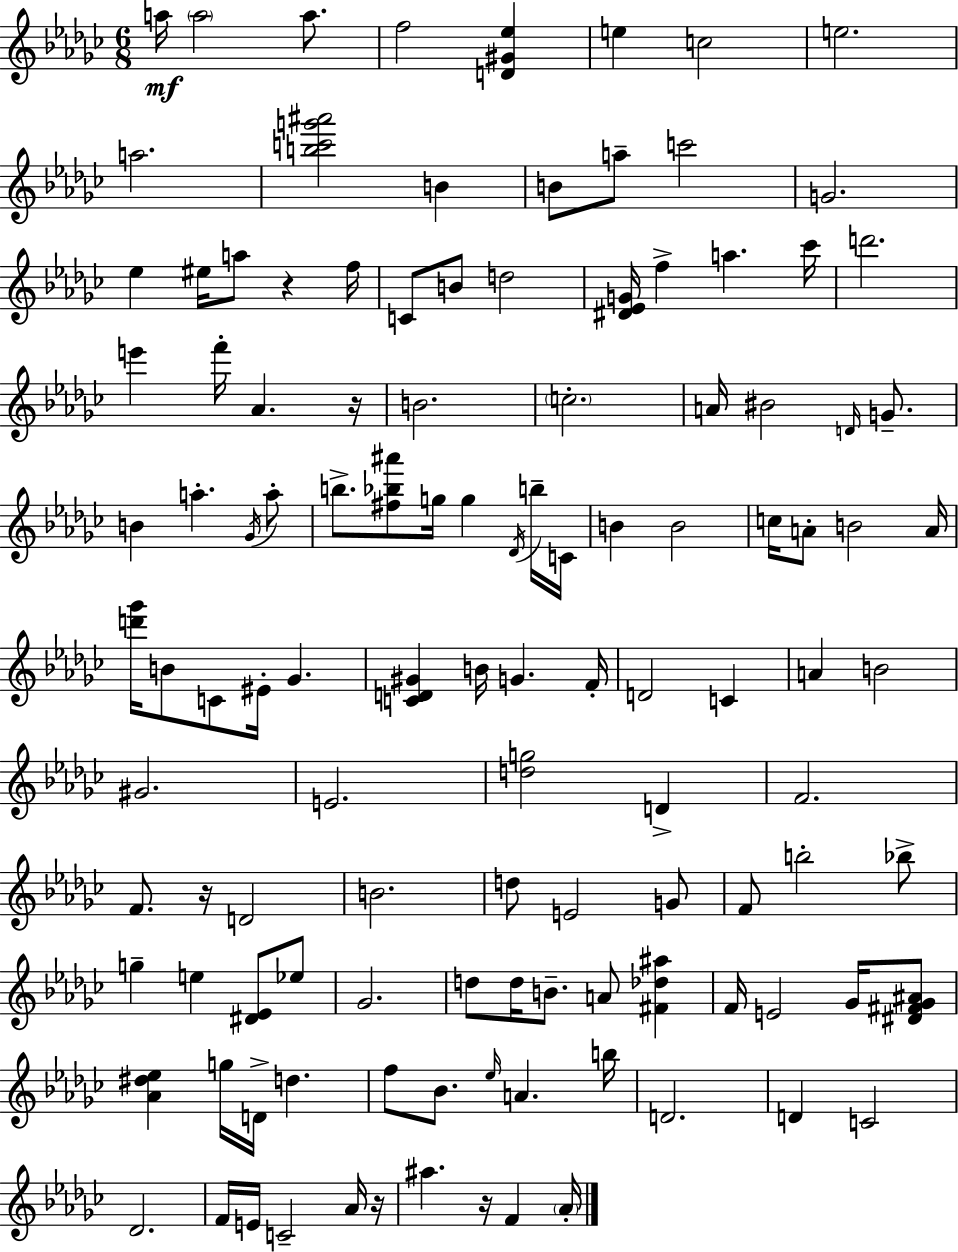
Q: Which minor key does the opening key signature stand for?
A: Eb minor